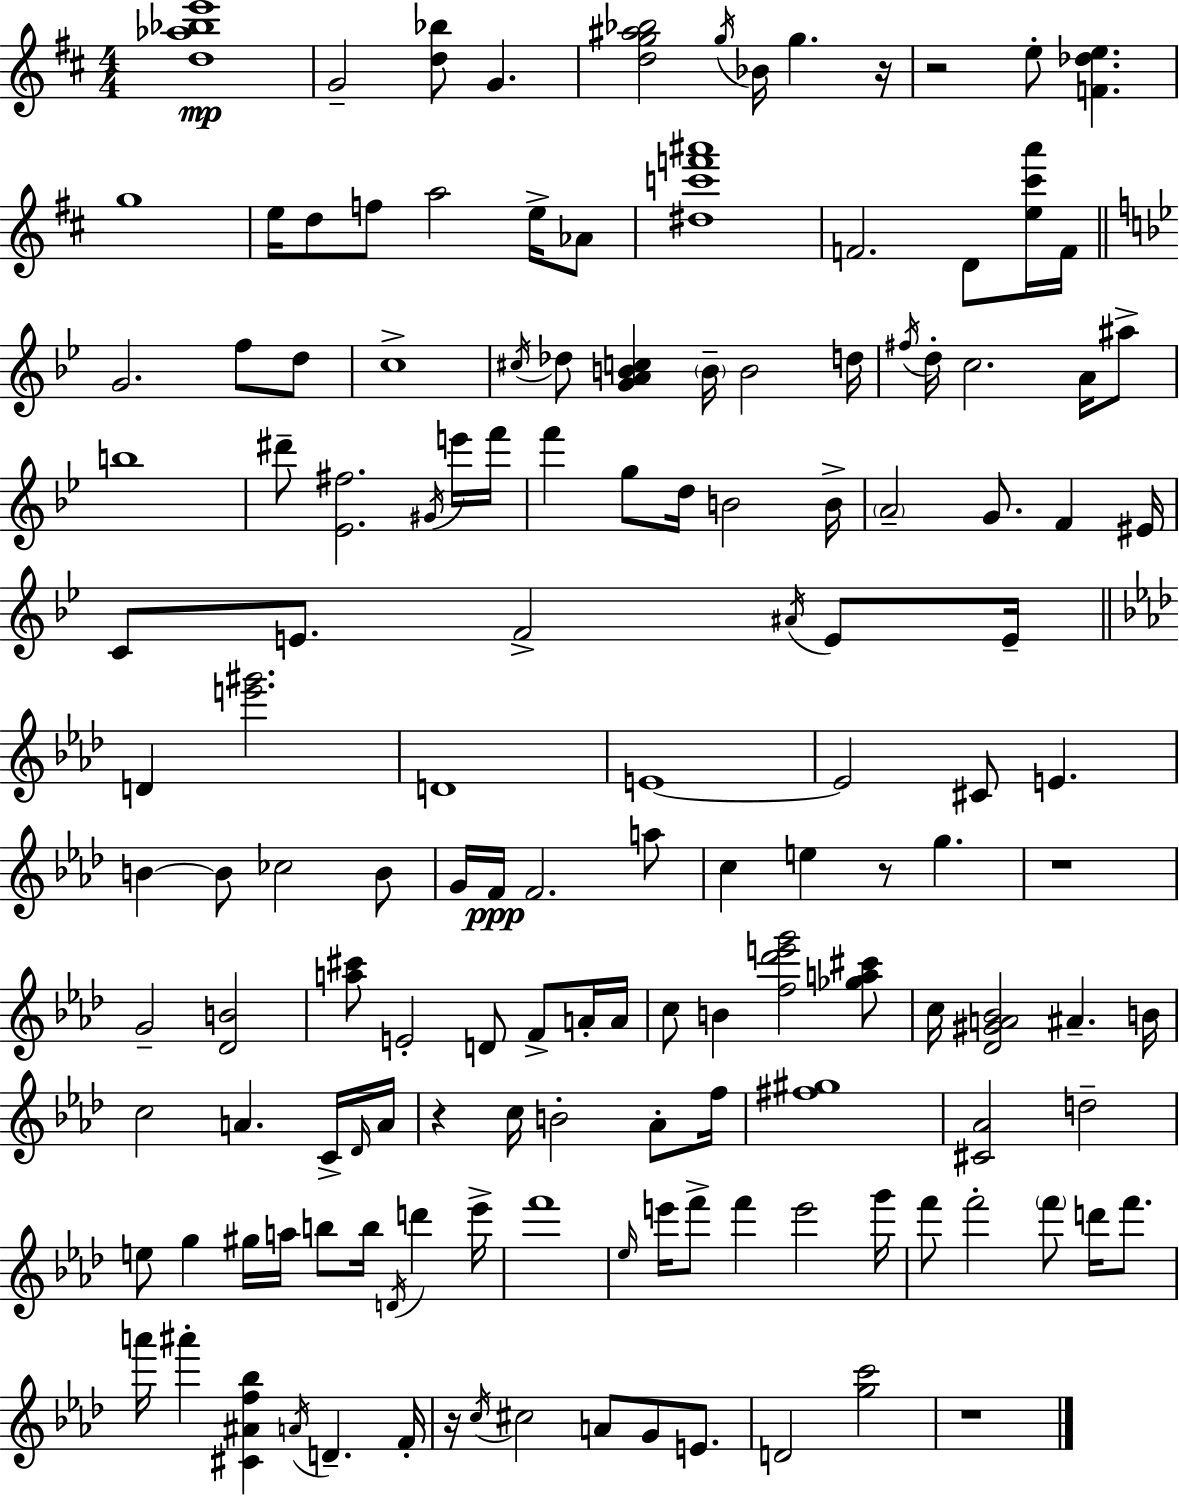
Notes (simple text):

[D5,Ab5,Bb5,E6]/w G4/h [D5,Bb5]/e G4/q. [D5,G5,A#5,Bb5]/h {G5/s} Bb4/s G5/q. R/s R/h E5/e [F4,Db5,E5]/q. G5/w E5/s D5/e F5/e A5/h E5/s Ab4/e [D#5,C6,F6,A#6]/w F4/h. D4/e [E5,C#6,A6]/s F4/s G4/h. F5/e D5/e C5/w {C#5/s} Db5/e [G4,A4,B4,C5]/q B4/s B4/h D5/s {F#5/s} D5/s C5/h. A4/s A#5/e B5/w D#6/e [Eb4,F#5]/h. {G#4/s} E6/s F6/s F6/q G5/e D5/s B4/h B4/s A4/h G4/e. F4/q E#4/s C4/e E4/e. F4/h {A#4/s} E4/e E4/s D4/q [E6,G#6]/h. D4/w E4/w E4/h C#4/e E4/q. B4/q B4/e Cb5/h B4/e G4/s F4/s F4/h. A5/e C5/q E5/q R/e G5/q. R/w G4/h [Db4,B4]/h [A5,C#6]/e E4/h D4/e F4/e A4/s A4/s C5/e B4/q [F5,Db6,E6,G6]/h [Gb5,A5,C#6]/e C5/s [Db4,G#4,A4,Bb4]/h A#4/q. B4/s C5/h A4/q. C4/s {Db4/s} A4/s R/q C5/s B4/h Ab4/e F5/s [F#5,G#5]/w [C#4,Ab4]/h D5/h E5/e G5/q G#5/s A5/s B5/e B5/s {D4/s} D6/q Eb6/s F6/w {Eb5/s} E6/s F6/e F6/q E6/h G6/s F6/e F6/h F6/e D6/s F6/e. A6/s A#6/q [C#4,A#4,F5,Bb5]/q {A4/s} D4/q. F4/s R/s {C5/s} C#5/h A4/e G4/e E4/e. D4/h [G5,C6]/h R/w